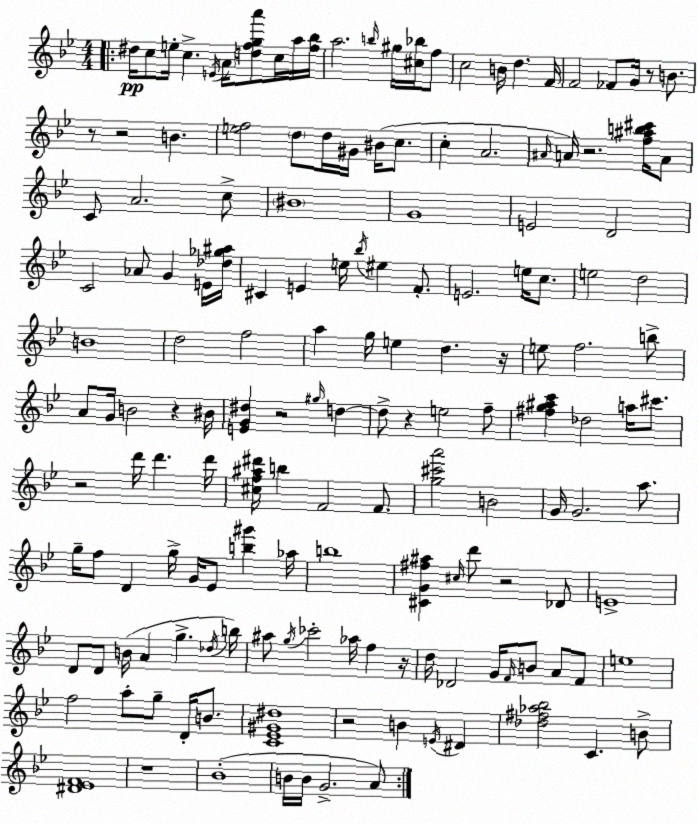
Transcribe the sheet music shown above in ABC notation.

X:1
T:
M:4/4
L:1/8
K:Bb
|: !pp!^d/2 c .=e/2 !accent!c3 {/=E/2} A/2 [=dfga'] c/2 a/2 [fb]/2 | a6 {=b/2} ^g/2 [^c_b]/2 f | c4 =B/2 d3 F/2 | F4 _F G/2 z =B3/2 |
z z4 =B3 | [=ef]4 d d/2 ^G/2 (^B/2 c3/2 | .c2 A6 | {^A/2} =A/2) z6 [f^a=b^c']/2 =A |
C A6 !accent!c | ^B8 | G8 | =E4 D4 |
C4 _A G2 =E/2 [_d_g^a]/2 | ^C2 =E2 =e/2 {/b/2} ^e2 .F3/2 | =E6 =e/2 c3/2 | =e4 d4 |
=B8 | d4 f4 | a2 g/2 =e2 d3 z/2 | =e f6 !accent!=b |
A G/2 =B4 z2 ^B/2 | [=EG^d]2 z4 {^g/2} =d2- | !accent!d z2 =e4 !tenuto!f | [^fg^ac']2 _d4 =a/2 ^c'3/2 |
z4 d'/2 d'3 d'/2 | [^cf^a^d']/2 =b2 F4 F3/2 | [g^c'a']4 =B4 | G/2 G6 a3/2 |
!tenuto!g/2 f D2 !accent!g/2 G/2 E [=b^g']2 _a/2 | =b8 | [^CG^f^a]2 {^c/2} d' z4 _D | !accent!=E8 |
D D (=B/2 A2 !accent!g3 {/_d/2} =b/2) | ^a {/g/2} ._c'4 _a/2 f2 z/2 | d/2 _D4 G/2 {F/2} =B A F | =e8 |
f4 .a !tenuto!g .D/2 =B3/2 | [CE^G^d]8 | z4 =B2 {/=E/2} ^D2 | [_d^f_ab]4 C3 !accent!=B |
[^DEF]8 | z8 | (.B8 | =B/2 =B/2 !accent!G6 A) :|